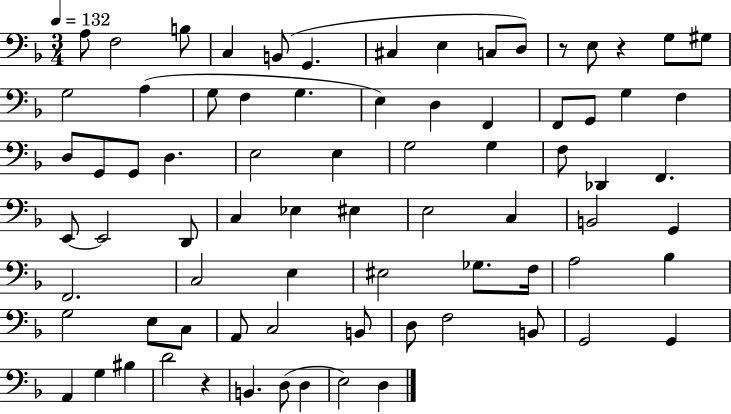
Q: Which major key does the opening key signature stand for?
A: F major